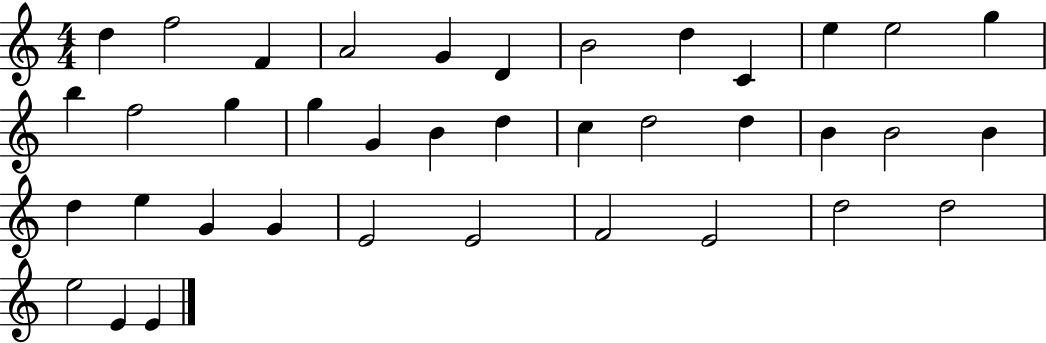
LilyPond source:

{
  \clef treble
  \numericTimeSignature
  \time 4/4
  \key c \major
  d''4 f''2 f'4 | a'2 g'4 d'4 | b'2 d''4 c'4 | e''4 e''2 g''4 | \break b''4 f''2 g''4 | g''4 g'4 b'4 d''4 | c''4 d''2 d''4 | b'4 b'2 b'4 | \break d''4 e''4 g'4 g'4 | e'2 e'2 | f'2 e'2 | d''2 d''2 | \break e''2 e'4 e'4 | \bar "|."
}